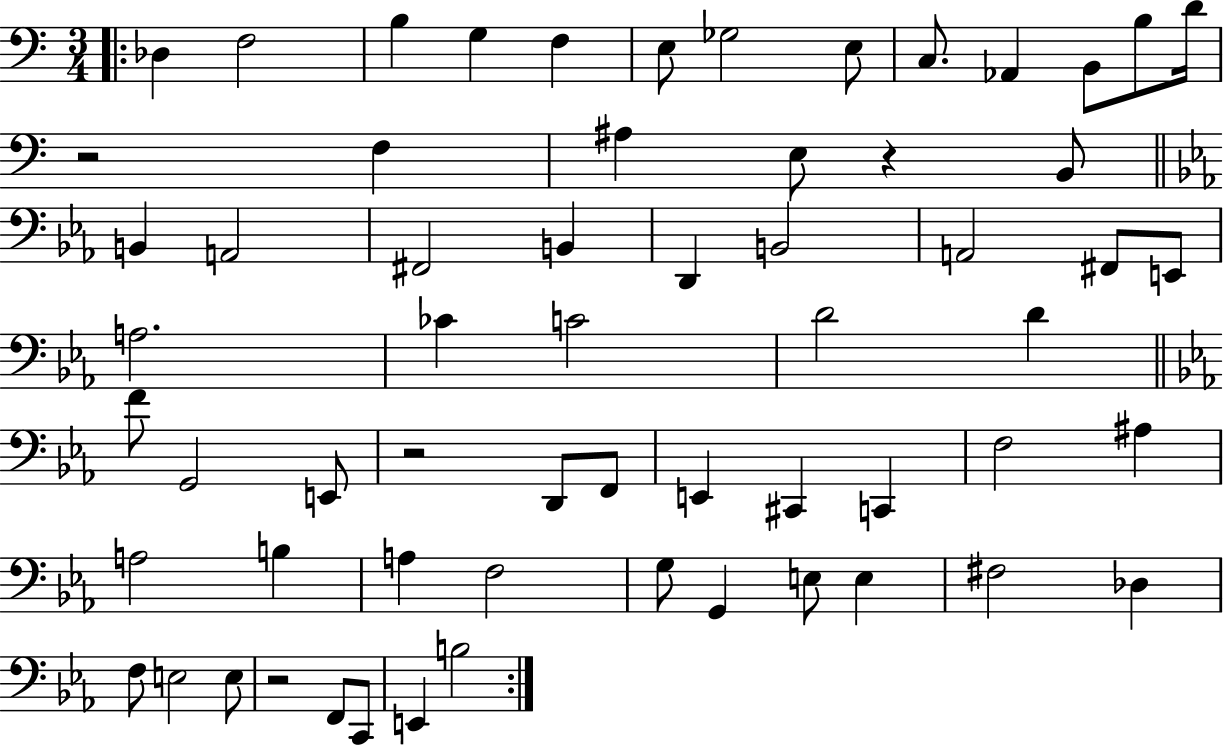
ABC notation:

X:1
T:
M:3/4
L:1/8
K:C clef=bass
|: _D,2 F,4 | B,2 G,2 F,2 | E, _G,4 E, | C,3/2 _A,,2 B,, B, D/2 |
z4 F,2 | ^A,2 E, z2 B,, ||
K:Eb clef=bass
=B,,2 =A,,4 | ^F,,4 =B,,2 | D,,2 =B,,4 | =A,,4 ^F,, =E,, |
=A,6 | _C2 =C4 | D4 D2 ||
K:Eb clef=bass
F G,,4 =E,, | z4 D,, F,, | =E,,2 ^C,,2 =C,,2 | F,4 ^A,2 |
=A,4 =B,2 | =A,2 F,4 | G, G,,2 =E, =E,2 | ^F,4 _D,2 |
F, =E,4 =E, | z4 F,, C,, | =E,,2 =B,4 :|